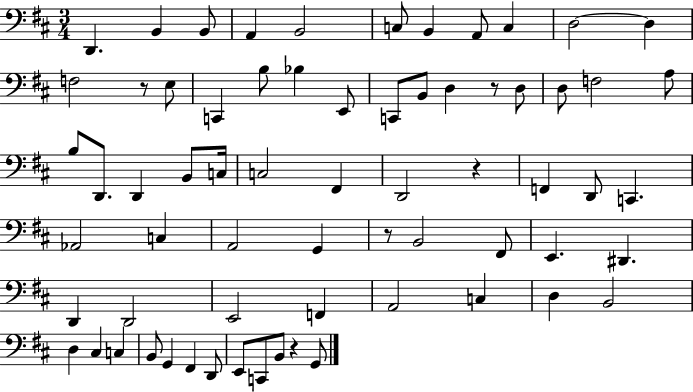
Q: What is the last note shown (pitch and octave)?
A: G2